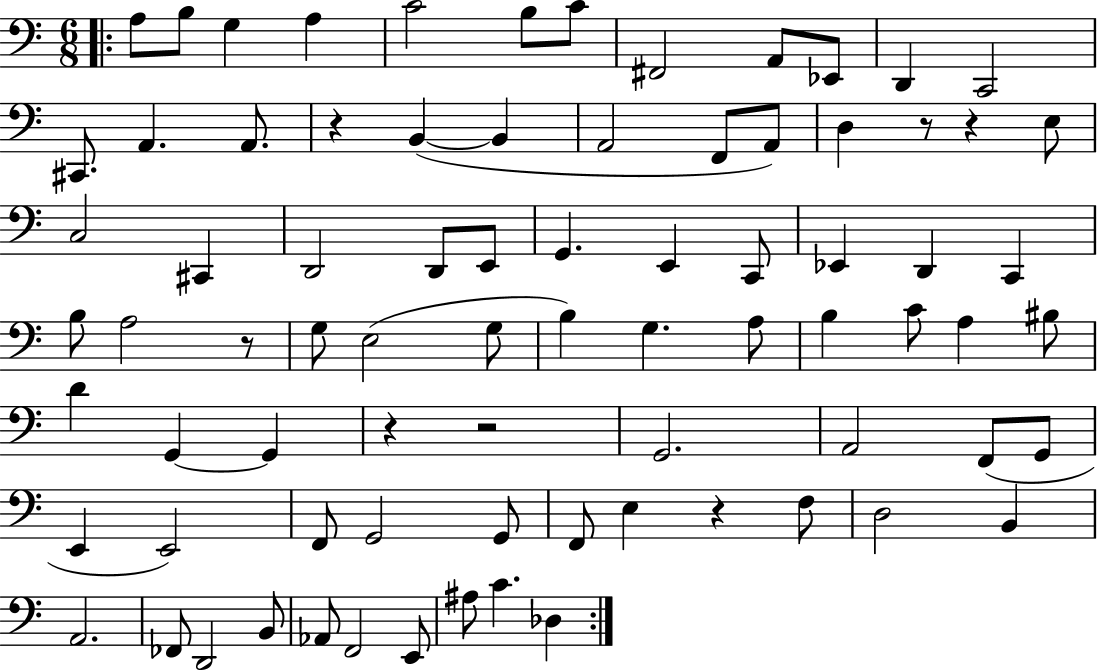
{
  \clef bass
  \numericTimeSignature
  \time 6/8
  \key c \major
  \repeat volta 2 { \bar ".|:" a8 b8 g4 a4 | c'2 b8 c'8 | fis,2 a,8 ees,8 | d,4 c,2 | \break cis,8. a,4. a,8. | r4 b,4~( b,4 | a,2 f,8 a,8) | d4 r8 r4 e8 | \break c2 cis,4 | d,2 d,8 e,8 | g,4. e,4 c,8 | ees,4 d,4 c,4 | \break b8 a2 r8 | g8 e2( g8 | b4) g4. a8 | b4 c'8 a4 bis8 | \break d'4 g,4~ g,4 | r4 r2 | g,2. | a,2 f,8( g,8 | \break e,4 e,2) | f,8 g,2 g,8 | f,8 e4 r4 f8 | d2 b,4 | \break a,2. | fes,8 d,2 b,8 | aes,8 f,2 e,8 | ais8 c'4. des4 | \break }
}